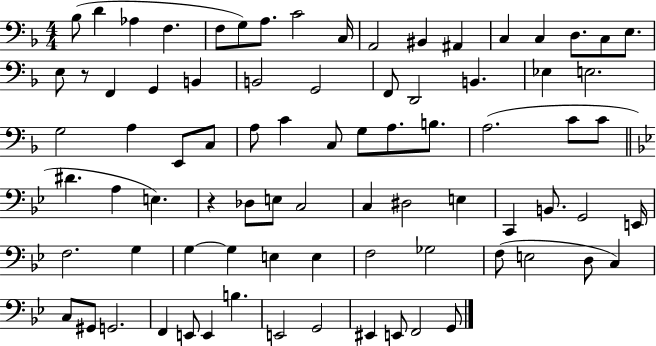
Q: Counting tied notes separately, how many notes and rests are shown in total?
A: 81